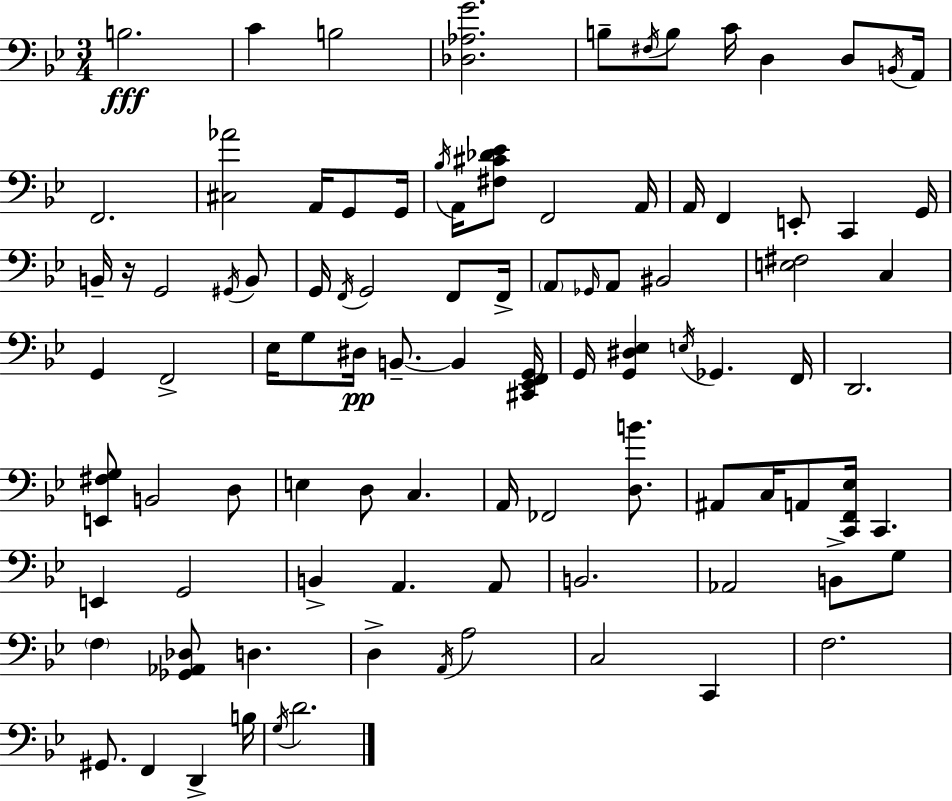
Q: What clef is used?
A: bass